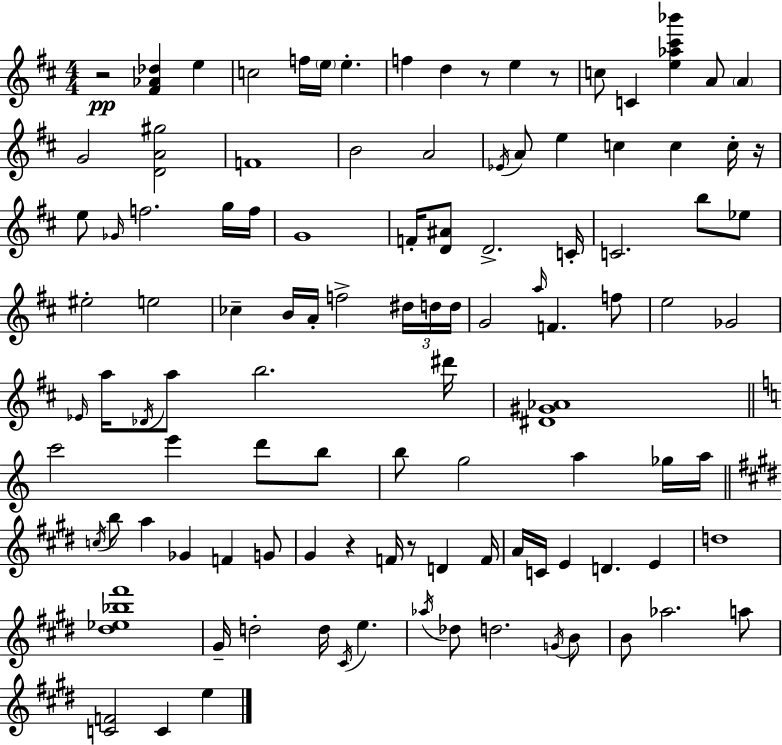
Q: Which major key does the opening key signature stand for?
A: D major